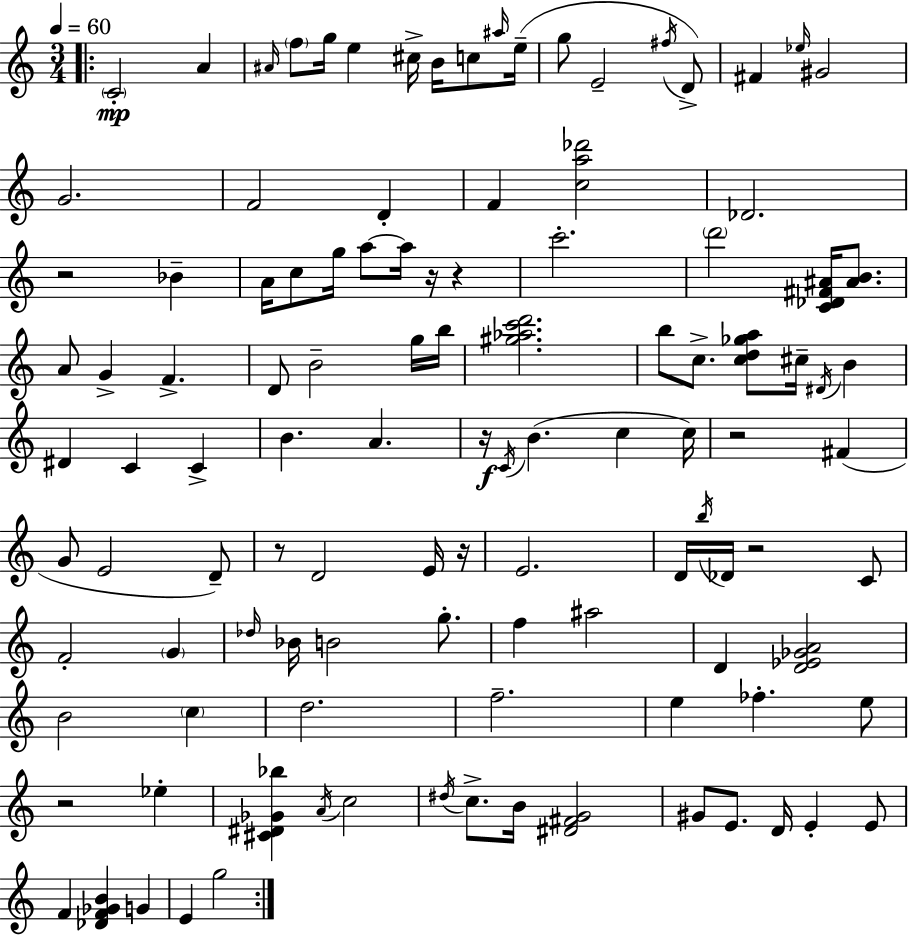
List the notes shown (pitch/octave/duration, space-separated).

C4/h A4/q {A#4/s} F5/e G5/s E5/q C#5/s B4/s C5/e {A#5/s} E5/s G5/e E4/h {F#5/s} D4/e F#4/q {Eb5/s} G#4/h G4/h. F4/h D4/q F4/q [C5,A5,Db6]/h Db4/h. R/h Bb4/q A4/s C5/e G5/s A5/e A5/s R/s R/q C6/h. D6/h [C4,Db4,F#4,A#4]/s [A#4,B4]/e. A4/e G4/q F4/q. D4/e B4/h G5/s B5/s [G#5,Ab5,C6,D6]/h. B5/e C5/e. [C5,D5,Gb5,A5]/e C#5/s {D#4/s} B4/q D#4/q C4/q C4/q B4/q. A4/q. R/s {C4/s} B4/q. C5/q C5/s R/h F#4/q G4/e E4/h D4/e R/e D4/h E4/s R/s E4/h. D4/s {B5/s} Db4/s R/h C4/e F4/h G4/q {Db5/s} Bb4/s B4/h G5/e. F5/q A#5/h D4/q [D4,Eb4,Gb4,A4]/h B4/h C5/q D5/h. F5/h. E5/q Fb5/q. E5/e R/h Eb5/q [C#4,D#4,Gb4,Bb5]/q {A4/s} C5/h {D#5/s} C5/e. B4/s [D#4,F#4,G4]/h G#4/e E4/e. D4/s E4/q E4/e F4/q [Db4,F4,Gb4,B4]/q G4/q E4/q G5/h